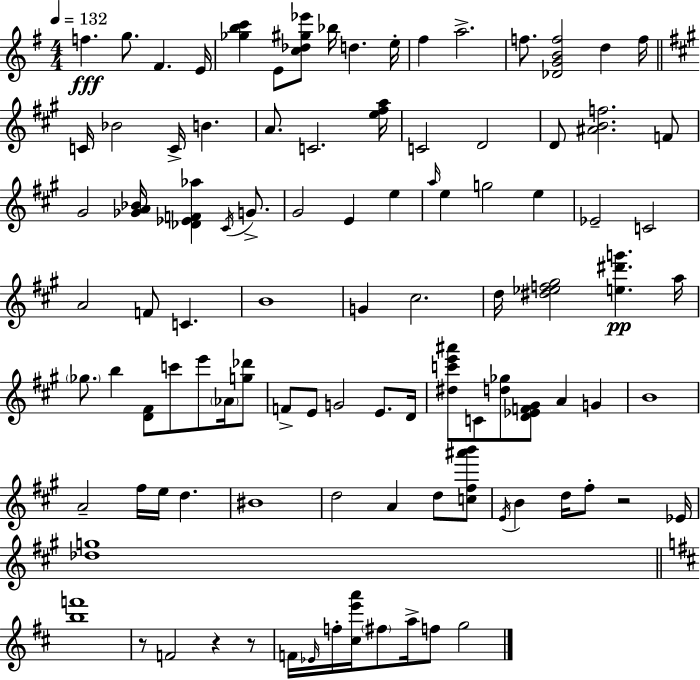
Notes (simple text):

F5/q. G5/e. F#4/q. E4/s [Gb5,B5,C6]/q E4/e [C5,Db5,G#5,Eb6]/e Bb5/s D5/q. E5/s F#5/q A5/h. F5/e. [Db4,G4,B4,F5]/h D5/q F5/s C4/s Bb4/h C4/s B4/q. A4/e. C4/h. [E5,F#5,A5]/s C4/h D4/h D4/e [A#4,B4,F5]/h. F4/e G#4/h [Gb4,A4,Bb4]/s [Db4,Eb4,F4,Ab5]/q {C#4/s} G4/e. G#4/h E4/q E5/q {A5/s} E5/q G5/h E5/q Eb4/h C4/h A4/h F4/e C4/q. B4/w G4/q C#5/h. D5/s [D#5,Eb5,F5,G#5]/h [E5,D#6,G6]/q. A5/s Gb5/e. B5/q [D4,F#4]/e C6/e E6/e Ab4/s [G5,Db6]/e F4/e E4/e G4/h E4/e. D4/s [D#5,C6,E6,A#6]/e C4/e [D5,Gb5]/e [D4,Eb4,F4,G#4]/e A4/q G4/q B4/w A4/h F#5/s E5/s D5/q. B#4/w D5/h A4/q D5/e [C5,F#5,A#6,B6]/e {E4/s} B4/q D5/s F#5/e R/h Eb4/s [Db5,G5]/w [B5,F6]/w R/e F4/h R/q R/e F4/s {Eb4/s} F5/s [C#5,E6,A6]/s F#5/e A5/s F5/e G5/h